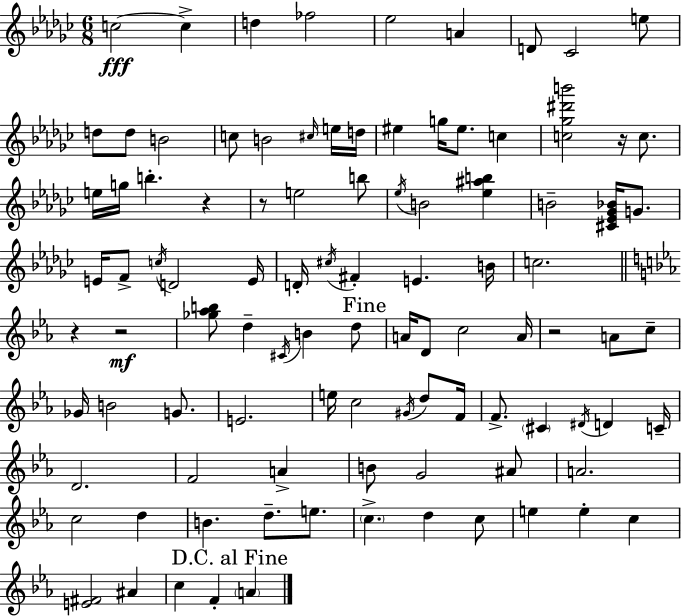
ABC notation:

X:1
T:
M:6/8
L:1/8
K:Ebm
!fff!=c4- !accent!=c2 | =d2 _f4 | e4 =A2 | =D C4 =e |
=d =d =B4 | =c =B4 {^c/2} =e/2 =d/2 | ^e2 =g/2 ^e3/2 =c2 | [=cg^d'=b']4 z/2 =c3/2 |
=e/2 =g/2 .=b3 z2 | z =e4 =b | {/e/2} =B4 [e^a=b]2 | !tenuto!=B4 [^CEG_B]/2 =G3/2 |
=E/2 !accent!F {/=c/2} =D4 =E/2 | .=D/2 {/^c/2} .^F2 =E3 =B/2 | =c6 ||
K:Eb
z2 !mf!z4 | [_ga=b] !tenuto!d2 {/^C/2} =B2 d "^Fine"| =A/2 D c4 =A/2 | z4 =A !tenuto!c |
_G/2 =B4 =G3/2 | =E6 | =e/2 c4 {/^G/2} d F/2 | !accent!F3/2 ^C2 {/^D/2} =D2 !tenuto!=C/2 |
D6 | F4 !accent!=A2 | =B G4 ^A | =A6 |
c4 d2 | =B3 !tenuto!d3/2 =e3/2 | !accent!c3 d2 c | =e2 .=e2 c2 |
[=E^F]4 ^A2 | c2 .F2 =A2 "^D.C. al Fine"|]